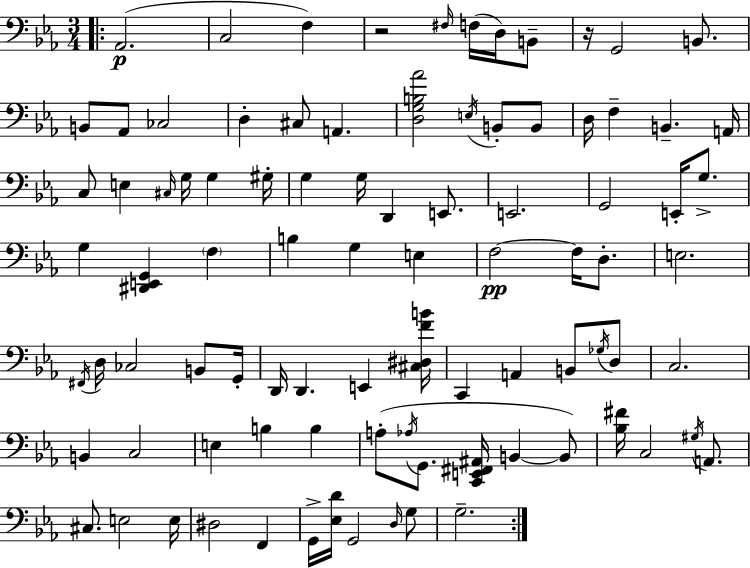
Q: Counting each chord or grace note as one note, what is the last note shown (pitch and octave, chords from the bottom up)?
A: G3